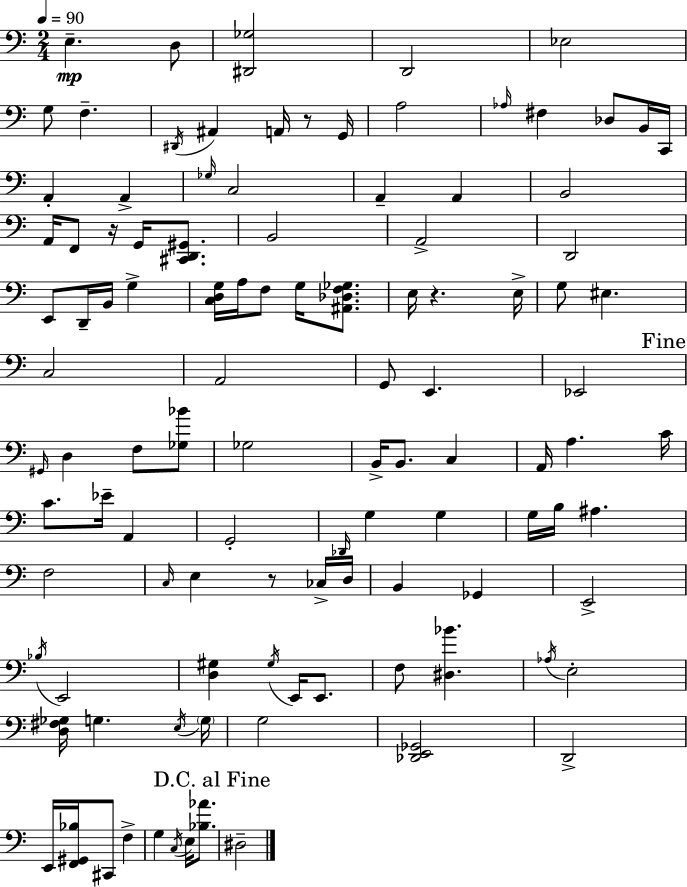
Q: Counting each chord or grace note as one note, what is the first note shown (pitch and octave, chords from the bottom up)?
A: E3